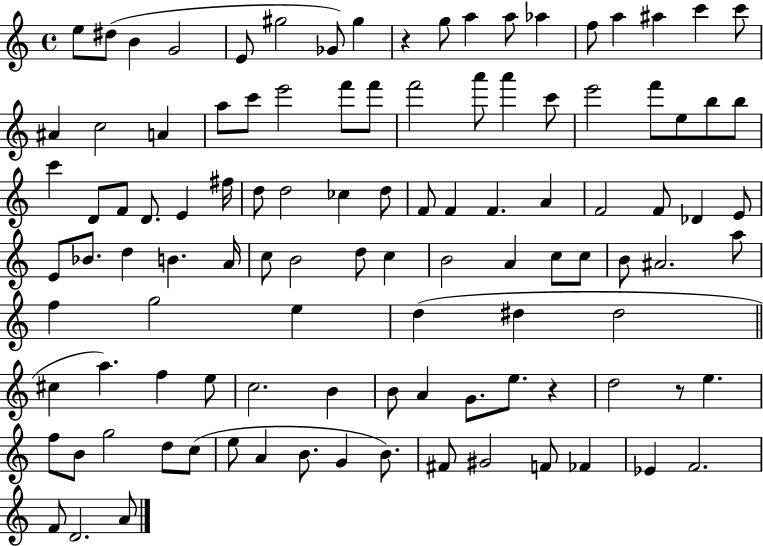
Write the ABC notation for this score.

X:1
T:
M:C
L:1/8
K:C
e (^d B2 G4 | E ^g4 _G) ^g2 | z2 g a2 a _a2 | f a2 ^a2 c'2 c' |
^A2 c4 =A2 | a c' e'4 f' f' | f'4 a' a'2 c' | e'4 f' e b b |
c'2 D F D3/2 E2 ^f/2 | d d4 _c2 d | F F2 F3 A2 | F4 F _D2 E |
E _B3/2 d2 =B3 A/2 | c B4 d c2 | B4 A2 c c | B ^A6 =a |
f2 g4 e2 | (d2 ^d2 ^d4 ||
K:C
^c2 a3) f2 e | c6 B2 | B A2 G3/2 e3/2 z2 | d4 z e3 |
f B g4 d (c | e A2 B3/2 G2 B3/2) | ^F ^G4 =F _F2 | _E2 F6 |
F D6 A |]